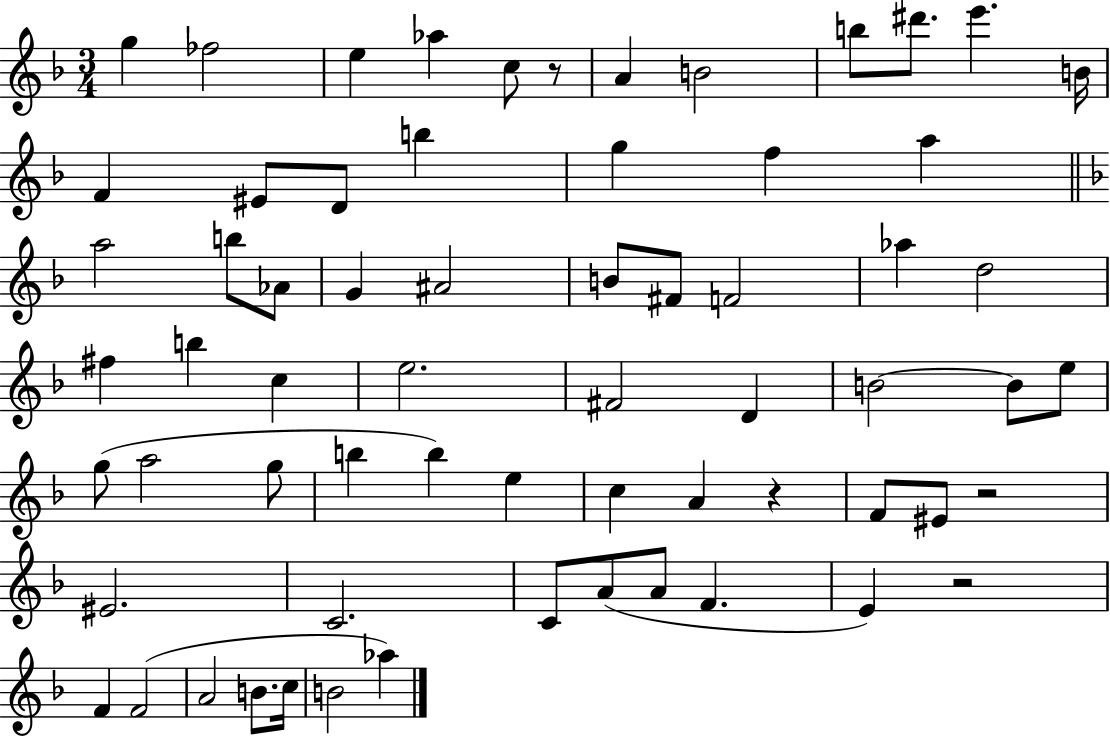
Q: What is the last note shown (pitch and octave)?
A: Ab5